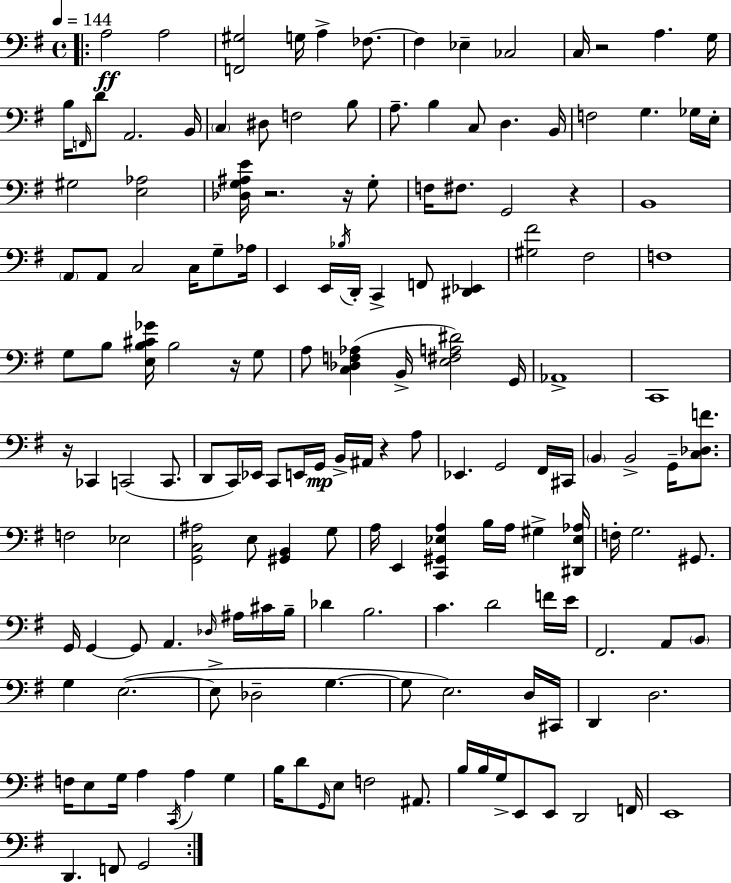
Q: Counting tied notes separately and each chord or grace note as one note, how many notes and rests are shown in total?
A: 161